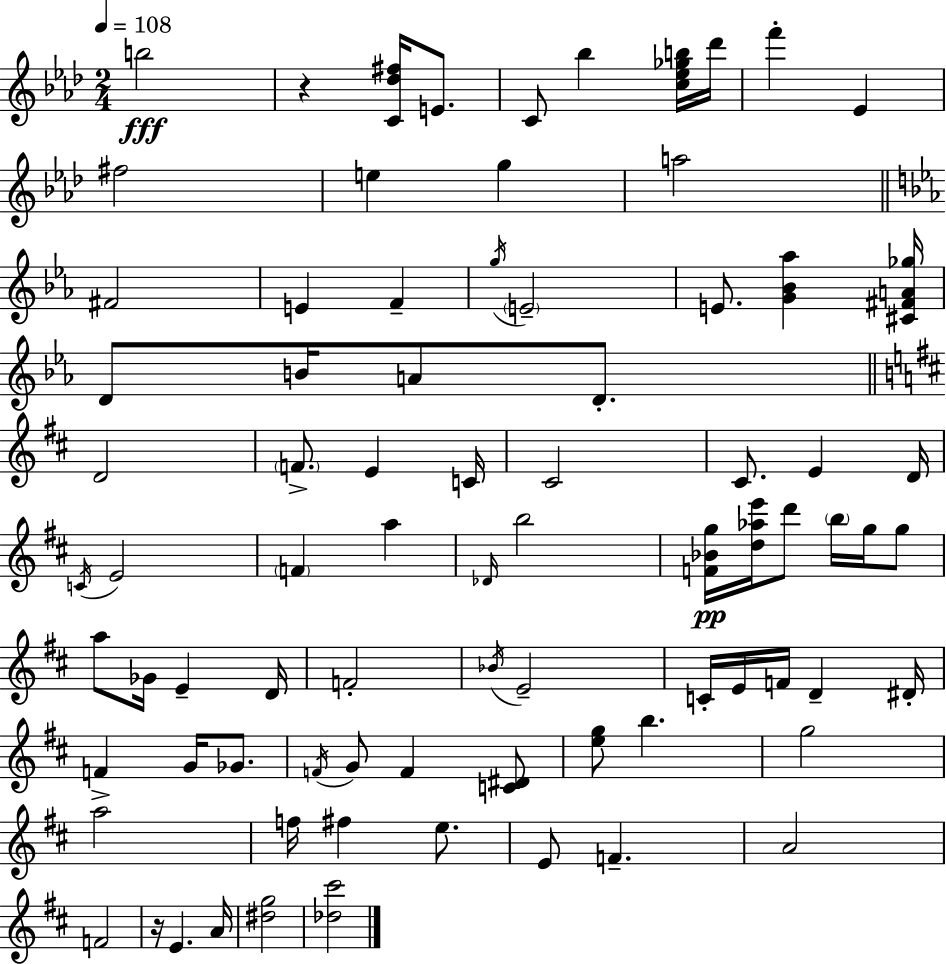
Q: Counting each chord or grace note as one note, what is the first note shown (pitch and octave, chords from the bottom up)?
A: B5